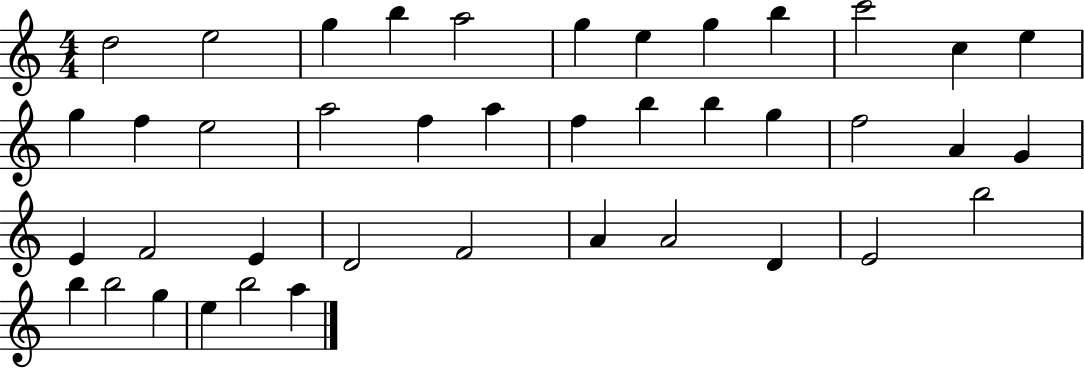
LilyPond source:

{
  \clef treble
  \numericTimeSignature
  \time 4/4
  \key c \major
  d''2 e''2 | g''4 b''4 a''2 | g''4 e''4 g''4 b''4 | c'''2 c''4 e''4 | \break g''4 f''4 e''2 | a''2 f''4 a''4 | f''4 b''4 b''4 g''4 | f''2 a'4 g'4 | \break e'4 f'2 e'4 | d'2 f'2 | a'4 a'2 d'4 | e'2 b''2 | \break b''4 b''2 g''4 | e''4 b''2 a''4 | \bar "|."
}